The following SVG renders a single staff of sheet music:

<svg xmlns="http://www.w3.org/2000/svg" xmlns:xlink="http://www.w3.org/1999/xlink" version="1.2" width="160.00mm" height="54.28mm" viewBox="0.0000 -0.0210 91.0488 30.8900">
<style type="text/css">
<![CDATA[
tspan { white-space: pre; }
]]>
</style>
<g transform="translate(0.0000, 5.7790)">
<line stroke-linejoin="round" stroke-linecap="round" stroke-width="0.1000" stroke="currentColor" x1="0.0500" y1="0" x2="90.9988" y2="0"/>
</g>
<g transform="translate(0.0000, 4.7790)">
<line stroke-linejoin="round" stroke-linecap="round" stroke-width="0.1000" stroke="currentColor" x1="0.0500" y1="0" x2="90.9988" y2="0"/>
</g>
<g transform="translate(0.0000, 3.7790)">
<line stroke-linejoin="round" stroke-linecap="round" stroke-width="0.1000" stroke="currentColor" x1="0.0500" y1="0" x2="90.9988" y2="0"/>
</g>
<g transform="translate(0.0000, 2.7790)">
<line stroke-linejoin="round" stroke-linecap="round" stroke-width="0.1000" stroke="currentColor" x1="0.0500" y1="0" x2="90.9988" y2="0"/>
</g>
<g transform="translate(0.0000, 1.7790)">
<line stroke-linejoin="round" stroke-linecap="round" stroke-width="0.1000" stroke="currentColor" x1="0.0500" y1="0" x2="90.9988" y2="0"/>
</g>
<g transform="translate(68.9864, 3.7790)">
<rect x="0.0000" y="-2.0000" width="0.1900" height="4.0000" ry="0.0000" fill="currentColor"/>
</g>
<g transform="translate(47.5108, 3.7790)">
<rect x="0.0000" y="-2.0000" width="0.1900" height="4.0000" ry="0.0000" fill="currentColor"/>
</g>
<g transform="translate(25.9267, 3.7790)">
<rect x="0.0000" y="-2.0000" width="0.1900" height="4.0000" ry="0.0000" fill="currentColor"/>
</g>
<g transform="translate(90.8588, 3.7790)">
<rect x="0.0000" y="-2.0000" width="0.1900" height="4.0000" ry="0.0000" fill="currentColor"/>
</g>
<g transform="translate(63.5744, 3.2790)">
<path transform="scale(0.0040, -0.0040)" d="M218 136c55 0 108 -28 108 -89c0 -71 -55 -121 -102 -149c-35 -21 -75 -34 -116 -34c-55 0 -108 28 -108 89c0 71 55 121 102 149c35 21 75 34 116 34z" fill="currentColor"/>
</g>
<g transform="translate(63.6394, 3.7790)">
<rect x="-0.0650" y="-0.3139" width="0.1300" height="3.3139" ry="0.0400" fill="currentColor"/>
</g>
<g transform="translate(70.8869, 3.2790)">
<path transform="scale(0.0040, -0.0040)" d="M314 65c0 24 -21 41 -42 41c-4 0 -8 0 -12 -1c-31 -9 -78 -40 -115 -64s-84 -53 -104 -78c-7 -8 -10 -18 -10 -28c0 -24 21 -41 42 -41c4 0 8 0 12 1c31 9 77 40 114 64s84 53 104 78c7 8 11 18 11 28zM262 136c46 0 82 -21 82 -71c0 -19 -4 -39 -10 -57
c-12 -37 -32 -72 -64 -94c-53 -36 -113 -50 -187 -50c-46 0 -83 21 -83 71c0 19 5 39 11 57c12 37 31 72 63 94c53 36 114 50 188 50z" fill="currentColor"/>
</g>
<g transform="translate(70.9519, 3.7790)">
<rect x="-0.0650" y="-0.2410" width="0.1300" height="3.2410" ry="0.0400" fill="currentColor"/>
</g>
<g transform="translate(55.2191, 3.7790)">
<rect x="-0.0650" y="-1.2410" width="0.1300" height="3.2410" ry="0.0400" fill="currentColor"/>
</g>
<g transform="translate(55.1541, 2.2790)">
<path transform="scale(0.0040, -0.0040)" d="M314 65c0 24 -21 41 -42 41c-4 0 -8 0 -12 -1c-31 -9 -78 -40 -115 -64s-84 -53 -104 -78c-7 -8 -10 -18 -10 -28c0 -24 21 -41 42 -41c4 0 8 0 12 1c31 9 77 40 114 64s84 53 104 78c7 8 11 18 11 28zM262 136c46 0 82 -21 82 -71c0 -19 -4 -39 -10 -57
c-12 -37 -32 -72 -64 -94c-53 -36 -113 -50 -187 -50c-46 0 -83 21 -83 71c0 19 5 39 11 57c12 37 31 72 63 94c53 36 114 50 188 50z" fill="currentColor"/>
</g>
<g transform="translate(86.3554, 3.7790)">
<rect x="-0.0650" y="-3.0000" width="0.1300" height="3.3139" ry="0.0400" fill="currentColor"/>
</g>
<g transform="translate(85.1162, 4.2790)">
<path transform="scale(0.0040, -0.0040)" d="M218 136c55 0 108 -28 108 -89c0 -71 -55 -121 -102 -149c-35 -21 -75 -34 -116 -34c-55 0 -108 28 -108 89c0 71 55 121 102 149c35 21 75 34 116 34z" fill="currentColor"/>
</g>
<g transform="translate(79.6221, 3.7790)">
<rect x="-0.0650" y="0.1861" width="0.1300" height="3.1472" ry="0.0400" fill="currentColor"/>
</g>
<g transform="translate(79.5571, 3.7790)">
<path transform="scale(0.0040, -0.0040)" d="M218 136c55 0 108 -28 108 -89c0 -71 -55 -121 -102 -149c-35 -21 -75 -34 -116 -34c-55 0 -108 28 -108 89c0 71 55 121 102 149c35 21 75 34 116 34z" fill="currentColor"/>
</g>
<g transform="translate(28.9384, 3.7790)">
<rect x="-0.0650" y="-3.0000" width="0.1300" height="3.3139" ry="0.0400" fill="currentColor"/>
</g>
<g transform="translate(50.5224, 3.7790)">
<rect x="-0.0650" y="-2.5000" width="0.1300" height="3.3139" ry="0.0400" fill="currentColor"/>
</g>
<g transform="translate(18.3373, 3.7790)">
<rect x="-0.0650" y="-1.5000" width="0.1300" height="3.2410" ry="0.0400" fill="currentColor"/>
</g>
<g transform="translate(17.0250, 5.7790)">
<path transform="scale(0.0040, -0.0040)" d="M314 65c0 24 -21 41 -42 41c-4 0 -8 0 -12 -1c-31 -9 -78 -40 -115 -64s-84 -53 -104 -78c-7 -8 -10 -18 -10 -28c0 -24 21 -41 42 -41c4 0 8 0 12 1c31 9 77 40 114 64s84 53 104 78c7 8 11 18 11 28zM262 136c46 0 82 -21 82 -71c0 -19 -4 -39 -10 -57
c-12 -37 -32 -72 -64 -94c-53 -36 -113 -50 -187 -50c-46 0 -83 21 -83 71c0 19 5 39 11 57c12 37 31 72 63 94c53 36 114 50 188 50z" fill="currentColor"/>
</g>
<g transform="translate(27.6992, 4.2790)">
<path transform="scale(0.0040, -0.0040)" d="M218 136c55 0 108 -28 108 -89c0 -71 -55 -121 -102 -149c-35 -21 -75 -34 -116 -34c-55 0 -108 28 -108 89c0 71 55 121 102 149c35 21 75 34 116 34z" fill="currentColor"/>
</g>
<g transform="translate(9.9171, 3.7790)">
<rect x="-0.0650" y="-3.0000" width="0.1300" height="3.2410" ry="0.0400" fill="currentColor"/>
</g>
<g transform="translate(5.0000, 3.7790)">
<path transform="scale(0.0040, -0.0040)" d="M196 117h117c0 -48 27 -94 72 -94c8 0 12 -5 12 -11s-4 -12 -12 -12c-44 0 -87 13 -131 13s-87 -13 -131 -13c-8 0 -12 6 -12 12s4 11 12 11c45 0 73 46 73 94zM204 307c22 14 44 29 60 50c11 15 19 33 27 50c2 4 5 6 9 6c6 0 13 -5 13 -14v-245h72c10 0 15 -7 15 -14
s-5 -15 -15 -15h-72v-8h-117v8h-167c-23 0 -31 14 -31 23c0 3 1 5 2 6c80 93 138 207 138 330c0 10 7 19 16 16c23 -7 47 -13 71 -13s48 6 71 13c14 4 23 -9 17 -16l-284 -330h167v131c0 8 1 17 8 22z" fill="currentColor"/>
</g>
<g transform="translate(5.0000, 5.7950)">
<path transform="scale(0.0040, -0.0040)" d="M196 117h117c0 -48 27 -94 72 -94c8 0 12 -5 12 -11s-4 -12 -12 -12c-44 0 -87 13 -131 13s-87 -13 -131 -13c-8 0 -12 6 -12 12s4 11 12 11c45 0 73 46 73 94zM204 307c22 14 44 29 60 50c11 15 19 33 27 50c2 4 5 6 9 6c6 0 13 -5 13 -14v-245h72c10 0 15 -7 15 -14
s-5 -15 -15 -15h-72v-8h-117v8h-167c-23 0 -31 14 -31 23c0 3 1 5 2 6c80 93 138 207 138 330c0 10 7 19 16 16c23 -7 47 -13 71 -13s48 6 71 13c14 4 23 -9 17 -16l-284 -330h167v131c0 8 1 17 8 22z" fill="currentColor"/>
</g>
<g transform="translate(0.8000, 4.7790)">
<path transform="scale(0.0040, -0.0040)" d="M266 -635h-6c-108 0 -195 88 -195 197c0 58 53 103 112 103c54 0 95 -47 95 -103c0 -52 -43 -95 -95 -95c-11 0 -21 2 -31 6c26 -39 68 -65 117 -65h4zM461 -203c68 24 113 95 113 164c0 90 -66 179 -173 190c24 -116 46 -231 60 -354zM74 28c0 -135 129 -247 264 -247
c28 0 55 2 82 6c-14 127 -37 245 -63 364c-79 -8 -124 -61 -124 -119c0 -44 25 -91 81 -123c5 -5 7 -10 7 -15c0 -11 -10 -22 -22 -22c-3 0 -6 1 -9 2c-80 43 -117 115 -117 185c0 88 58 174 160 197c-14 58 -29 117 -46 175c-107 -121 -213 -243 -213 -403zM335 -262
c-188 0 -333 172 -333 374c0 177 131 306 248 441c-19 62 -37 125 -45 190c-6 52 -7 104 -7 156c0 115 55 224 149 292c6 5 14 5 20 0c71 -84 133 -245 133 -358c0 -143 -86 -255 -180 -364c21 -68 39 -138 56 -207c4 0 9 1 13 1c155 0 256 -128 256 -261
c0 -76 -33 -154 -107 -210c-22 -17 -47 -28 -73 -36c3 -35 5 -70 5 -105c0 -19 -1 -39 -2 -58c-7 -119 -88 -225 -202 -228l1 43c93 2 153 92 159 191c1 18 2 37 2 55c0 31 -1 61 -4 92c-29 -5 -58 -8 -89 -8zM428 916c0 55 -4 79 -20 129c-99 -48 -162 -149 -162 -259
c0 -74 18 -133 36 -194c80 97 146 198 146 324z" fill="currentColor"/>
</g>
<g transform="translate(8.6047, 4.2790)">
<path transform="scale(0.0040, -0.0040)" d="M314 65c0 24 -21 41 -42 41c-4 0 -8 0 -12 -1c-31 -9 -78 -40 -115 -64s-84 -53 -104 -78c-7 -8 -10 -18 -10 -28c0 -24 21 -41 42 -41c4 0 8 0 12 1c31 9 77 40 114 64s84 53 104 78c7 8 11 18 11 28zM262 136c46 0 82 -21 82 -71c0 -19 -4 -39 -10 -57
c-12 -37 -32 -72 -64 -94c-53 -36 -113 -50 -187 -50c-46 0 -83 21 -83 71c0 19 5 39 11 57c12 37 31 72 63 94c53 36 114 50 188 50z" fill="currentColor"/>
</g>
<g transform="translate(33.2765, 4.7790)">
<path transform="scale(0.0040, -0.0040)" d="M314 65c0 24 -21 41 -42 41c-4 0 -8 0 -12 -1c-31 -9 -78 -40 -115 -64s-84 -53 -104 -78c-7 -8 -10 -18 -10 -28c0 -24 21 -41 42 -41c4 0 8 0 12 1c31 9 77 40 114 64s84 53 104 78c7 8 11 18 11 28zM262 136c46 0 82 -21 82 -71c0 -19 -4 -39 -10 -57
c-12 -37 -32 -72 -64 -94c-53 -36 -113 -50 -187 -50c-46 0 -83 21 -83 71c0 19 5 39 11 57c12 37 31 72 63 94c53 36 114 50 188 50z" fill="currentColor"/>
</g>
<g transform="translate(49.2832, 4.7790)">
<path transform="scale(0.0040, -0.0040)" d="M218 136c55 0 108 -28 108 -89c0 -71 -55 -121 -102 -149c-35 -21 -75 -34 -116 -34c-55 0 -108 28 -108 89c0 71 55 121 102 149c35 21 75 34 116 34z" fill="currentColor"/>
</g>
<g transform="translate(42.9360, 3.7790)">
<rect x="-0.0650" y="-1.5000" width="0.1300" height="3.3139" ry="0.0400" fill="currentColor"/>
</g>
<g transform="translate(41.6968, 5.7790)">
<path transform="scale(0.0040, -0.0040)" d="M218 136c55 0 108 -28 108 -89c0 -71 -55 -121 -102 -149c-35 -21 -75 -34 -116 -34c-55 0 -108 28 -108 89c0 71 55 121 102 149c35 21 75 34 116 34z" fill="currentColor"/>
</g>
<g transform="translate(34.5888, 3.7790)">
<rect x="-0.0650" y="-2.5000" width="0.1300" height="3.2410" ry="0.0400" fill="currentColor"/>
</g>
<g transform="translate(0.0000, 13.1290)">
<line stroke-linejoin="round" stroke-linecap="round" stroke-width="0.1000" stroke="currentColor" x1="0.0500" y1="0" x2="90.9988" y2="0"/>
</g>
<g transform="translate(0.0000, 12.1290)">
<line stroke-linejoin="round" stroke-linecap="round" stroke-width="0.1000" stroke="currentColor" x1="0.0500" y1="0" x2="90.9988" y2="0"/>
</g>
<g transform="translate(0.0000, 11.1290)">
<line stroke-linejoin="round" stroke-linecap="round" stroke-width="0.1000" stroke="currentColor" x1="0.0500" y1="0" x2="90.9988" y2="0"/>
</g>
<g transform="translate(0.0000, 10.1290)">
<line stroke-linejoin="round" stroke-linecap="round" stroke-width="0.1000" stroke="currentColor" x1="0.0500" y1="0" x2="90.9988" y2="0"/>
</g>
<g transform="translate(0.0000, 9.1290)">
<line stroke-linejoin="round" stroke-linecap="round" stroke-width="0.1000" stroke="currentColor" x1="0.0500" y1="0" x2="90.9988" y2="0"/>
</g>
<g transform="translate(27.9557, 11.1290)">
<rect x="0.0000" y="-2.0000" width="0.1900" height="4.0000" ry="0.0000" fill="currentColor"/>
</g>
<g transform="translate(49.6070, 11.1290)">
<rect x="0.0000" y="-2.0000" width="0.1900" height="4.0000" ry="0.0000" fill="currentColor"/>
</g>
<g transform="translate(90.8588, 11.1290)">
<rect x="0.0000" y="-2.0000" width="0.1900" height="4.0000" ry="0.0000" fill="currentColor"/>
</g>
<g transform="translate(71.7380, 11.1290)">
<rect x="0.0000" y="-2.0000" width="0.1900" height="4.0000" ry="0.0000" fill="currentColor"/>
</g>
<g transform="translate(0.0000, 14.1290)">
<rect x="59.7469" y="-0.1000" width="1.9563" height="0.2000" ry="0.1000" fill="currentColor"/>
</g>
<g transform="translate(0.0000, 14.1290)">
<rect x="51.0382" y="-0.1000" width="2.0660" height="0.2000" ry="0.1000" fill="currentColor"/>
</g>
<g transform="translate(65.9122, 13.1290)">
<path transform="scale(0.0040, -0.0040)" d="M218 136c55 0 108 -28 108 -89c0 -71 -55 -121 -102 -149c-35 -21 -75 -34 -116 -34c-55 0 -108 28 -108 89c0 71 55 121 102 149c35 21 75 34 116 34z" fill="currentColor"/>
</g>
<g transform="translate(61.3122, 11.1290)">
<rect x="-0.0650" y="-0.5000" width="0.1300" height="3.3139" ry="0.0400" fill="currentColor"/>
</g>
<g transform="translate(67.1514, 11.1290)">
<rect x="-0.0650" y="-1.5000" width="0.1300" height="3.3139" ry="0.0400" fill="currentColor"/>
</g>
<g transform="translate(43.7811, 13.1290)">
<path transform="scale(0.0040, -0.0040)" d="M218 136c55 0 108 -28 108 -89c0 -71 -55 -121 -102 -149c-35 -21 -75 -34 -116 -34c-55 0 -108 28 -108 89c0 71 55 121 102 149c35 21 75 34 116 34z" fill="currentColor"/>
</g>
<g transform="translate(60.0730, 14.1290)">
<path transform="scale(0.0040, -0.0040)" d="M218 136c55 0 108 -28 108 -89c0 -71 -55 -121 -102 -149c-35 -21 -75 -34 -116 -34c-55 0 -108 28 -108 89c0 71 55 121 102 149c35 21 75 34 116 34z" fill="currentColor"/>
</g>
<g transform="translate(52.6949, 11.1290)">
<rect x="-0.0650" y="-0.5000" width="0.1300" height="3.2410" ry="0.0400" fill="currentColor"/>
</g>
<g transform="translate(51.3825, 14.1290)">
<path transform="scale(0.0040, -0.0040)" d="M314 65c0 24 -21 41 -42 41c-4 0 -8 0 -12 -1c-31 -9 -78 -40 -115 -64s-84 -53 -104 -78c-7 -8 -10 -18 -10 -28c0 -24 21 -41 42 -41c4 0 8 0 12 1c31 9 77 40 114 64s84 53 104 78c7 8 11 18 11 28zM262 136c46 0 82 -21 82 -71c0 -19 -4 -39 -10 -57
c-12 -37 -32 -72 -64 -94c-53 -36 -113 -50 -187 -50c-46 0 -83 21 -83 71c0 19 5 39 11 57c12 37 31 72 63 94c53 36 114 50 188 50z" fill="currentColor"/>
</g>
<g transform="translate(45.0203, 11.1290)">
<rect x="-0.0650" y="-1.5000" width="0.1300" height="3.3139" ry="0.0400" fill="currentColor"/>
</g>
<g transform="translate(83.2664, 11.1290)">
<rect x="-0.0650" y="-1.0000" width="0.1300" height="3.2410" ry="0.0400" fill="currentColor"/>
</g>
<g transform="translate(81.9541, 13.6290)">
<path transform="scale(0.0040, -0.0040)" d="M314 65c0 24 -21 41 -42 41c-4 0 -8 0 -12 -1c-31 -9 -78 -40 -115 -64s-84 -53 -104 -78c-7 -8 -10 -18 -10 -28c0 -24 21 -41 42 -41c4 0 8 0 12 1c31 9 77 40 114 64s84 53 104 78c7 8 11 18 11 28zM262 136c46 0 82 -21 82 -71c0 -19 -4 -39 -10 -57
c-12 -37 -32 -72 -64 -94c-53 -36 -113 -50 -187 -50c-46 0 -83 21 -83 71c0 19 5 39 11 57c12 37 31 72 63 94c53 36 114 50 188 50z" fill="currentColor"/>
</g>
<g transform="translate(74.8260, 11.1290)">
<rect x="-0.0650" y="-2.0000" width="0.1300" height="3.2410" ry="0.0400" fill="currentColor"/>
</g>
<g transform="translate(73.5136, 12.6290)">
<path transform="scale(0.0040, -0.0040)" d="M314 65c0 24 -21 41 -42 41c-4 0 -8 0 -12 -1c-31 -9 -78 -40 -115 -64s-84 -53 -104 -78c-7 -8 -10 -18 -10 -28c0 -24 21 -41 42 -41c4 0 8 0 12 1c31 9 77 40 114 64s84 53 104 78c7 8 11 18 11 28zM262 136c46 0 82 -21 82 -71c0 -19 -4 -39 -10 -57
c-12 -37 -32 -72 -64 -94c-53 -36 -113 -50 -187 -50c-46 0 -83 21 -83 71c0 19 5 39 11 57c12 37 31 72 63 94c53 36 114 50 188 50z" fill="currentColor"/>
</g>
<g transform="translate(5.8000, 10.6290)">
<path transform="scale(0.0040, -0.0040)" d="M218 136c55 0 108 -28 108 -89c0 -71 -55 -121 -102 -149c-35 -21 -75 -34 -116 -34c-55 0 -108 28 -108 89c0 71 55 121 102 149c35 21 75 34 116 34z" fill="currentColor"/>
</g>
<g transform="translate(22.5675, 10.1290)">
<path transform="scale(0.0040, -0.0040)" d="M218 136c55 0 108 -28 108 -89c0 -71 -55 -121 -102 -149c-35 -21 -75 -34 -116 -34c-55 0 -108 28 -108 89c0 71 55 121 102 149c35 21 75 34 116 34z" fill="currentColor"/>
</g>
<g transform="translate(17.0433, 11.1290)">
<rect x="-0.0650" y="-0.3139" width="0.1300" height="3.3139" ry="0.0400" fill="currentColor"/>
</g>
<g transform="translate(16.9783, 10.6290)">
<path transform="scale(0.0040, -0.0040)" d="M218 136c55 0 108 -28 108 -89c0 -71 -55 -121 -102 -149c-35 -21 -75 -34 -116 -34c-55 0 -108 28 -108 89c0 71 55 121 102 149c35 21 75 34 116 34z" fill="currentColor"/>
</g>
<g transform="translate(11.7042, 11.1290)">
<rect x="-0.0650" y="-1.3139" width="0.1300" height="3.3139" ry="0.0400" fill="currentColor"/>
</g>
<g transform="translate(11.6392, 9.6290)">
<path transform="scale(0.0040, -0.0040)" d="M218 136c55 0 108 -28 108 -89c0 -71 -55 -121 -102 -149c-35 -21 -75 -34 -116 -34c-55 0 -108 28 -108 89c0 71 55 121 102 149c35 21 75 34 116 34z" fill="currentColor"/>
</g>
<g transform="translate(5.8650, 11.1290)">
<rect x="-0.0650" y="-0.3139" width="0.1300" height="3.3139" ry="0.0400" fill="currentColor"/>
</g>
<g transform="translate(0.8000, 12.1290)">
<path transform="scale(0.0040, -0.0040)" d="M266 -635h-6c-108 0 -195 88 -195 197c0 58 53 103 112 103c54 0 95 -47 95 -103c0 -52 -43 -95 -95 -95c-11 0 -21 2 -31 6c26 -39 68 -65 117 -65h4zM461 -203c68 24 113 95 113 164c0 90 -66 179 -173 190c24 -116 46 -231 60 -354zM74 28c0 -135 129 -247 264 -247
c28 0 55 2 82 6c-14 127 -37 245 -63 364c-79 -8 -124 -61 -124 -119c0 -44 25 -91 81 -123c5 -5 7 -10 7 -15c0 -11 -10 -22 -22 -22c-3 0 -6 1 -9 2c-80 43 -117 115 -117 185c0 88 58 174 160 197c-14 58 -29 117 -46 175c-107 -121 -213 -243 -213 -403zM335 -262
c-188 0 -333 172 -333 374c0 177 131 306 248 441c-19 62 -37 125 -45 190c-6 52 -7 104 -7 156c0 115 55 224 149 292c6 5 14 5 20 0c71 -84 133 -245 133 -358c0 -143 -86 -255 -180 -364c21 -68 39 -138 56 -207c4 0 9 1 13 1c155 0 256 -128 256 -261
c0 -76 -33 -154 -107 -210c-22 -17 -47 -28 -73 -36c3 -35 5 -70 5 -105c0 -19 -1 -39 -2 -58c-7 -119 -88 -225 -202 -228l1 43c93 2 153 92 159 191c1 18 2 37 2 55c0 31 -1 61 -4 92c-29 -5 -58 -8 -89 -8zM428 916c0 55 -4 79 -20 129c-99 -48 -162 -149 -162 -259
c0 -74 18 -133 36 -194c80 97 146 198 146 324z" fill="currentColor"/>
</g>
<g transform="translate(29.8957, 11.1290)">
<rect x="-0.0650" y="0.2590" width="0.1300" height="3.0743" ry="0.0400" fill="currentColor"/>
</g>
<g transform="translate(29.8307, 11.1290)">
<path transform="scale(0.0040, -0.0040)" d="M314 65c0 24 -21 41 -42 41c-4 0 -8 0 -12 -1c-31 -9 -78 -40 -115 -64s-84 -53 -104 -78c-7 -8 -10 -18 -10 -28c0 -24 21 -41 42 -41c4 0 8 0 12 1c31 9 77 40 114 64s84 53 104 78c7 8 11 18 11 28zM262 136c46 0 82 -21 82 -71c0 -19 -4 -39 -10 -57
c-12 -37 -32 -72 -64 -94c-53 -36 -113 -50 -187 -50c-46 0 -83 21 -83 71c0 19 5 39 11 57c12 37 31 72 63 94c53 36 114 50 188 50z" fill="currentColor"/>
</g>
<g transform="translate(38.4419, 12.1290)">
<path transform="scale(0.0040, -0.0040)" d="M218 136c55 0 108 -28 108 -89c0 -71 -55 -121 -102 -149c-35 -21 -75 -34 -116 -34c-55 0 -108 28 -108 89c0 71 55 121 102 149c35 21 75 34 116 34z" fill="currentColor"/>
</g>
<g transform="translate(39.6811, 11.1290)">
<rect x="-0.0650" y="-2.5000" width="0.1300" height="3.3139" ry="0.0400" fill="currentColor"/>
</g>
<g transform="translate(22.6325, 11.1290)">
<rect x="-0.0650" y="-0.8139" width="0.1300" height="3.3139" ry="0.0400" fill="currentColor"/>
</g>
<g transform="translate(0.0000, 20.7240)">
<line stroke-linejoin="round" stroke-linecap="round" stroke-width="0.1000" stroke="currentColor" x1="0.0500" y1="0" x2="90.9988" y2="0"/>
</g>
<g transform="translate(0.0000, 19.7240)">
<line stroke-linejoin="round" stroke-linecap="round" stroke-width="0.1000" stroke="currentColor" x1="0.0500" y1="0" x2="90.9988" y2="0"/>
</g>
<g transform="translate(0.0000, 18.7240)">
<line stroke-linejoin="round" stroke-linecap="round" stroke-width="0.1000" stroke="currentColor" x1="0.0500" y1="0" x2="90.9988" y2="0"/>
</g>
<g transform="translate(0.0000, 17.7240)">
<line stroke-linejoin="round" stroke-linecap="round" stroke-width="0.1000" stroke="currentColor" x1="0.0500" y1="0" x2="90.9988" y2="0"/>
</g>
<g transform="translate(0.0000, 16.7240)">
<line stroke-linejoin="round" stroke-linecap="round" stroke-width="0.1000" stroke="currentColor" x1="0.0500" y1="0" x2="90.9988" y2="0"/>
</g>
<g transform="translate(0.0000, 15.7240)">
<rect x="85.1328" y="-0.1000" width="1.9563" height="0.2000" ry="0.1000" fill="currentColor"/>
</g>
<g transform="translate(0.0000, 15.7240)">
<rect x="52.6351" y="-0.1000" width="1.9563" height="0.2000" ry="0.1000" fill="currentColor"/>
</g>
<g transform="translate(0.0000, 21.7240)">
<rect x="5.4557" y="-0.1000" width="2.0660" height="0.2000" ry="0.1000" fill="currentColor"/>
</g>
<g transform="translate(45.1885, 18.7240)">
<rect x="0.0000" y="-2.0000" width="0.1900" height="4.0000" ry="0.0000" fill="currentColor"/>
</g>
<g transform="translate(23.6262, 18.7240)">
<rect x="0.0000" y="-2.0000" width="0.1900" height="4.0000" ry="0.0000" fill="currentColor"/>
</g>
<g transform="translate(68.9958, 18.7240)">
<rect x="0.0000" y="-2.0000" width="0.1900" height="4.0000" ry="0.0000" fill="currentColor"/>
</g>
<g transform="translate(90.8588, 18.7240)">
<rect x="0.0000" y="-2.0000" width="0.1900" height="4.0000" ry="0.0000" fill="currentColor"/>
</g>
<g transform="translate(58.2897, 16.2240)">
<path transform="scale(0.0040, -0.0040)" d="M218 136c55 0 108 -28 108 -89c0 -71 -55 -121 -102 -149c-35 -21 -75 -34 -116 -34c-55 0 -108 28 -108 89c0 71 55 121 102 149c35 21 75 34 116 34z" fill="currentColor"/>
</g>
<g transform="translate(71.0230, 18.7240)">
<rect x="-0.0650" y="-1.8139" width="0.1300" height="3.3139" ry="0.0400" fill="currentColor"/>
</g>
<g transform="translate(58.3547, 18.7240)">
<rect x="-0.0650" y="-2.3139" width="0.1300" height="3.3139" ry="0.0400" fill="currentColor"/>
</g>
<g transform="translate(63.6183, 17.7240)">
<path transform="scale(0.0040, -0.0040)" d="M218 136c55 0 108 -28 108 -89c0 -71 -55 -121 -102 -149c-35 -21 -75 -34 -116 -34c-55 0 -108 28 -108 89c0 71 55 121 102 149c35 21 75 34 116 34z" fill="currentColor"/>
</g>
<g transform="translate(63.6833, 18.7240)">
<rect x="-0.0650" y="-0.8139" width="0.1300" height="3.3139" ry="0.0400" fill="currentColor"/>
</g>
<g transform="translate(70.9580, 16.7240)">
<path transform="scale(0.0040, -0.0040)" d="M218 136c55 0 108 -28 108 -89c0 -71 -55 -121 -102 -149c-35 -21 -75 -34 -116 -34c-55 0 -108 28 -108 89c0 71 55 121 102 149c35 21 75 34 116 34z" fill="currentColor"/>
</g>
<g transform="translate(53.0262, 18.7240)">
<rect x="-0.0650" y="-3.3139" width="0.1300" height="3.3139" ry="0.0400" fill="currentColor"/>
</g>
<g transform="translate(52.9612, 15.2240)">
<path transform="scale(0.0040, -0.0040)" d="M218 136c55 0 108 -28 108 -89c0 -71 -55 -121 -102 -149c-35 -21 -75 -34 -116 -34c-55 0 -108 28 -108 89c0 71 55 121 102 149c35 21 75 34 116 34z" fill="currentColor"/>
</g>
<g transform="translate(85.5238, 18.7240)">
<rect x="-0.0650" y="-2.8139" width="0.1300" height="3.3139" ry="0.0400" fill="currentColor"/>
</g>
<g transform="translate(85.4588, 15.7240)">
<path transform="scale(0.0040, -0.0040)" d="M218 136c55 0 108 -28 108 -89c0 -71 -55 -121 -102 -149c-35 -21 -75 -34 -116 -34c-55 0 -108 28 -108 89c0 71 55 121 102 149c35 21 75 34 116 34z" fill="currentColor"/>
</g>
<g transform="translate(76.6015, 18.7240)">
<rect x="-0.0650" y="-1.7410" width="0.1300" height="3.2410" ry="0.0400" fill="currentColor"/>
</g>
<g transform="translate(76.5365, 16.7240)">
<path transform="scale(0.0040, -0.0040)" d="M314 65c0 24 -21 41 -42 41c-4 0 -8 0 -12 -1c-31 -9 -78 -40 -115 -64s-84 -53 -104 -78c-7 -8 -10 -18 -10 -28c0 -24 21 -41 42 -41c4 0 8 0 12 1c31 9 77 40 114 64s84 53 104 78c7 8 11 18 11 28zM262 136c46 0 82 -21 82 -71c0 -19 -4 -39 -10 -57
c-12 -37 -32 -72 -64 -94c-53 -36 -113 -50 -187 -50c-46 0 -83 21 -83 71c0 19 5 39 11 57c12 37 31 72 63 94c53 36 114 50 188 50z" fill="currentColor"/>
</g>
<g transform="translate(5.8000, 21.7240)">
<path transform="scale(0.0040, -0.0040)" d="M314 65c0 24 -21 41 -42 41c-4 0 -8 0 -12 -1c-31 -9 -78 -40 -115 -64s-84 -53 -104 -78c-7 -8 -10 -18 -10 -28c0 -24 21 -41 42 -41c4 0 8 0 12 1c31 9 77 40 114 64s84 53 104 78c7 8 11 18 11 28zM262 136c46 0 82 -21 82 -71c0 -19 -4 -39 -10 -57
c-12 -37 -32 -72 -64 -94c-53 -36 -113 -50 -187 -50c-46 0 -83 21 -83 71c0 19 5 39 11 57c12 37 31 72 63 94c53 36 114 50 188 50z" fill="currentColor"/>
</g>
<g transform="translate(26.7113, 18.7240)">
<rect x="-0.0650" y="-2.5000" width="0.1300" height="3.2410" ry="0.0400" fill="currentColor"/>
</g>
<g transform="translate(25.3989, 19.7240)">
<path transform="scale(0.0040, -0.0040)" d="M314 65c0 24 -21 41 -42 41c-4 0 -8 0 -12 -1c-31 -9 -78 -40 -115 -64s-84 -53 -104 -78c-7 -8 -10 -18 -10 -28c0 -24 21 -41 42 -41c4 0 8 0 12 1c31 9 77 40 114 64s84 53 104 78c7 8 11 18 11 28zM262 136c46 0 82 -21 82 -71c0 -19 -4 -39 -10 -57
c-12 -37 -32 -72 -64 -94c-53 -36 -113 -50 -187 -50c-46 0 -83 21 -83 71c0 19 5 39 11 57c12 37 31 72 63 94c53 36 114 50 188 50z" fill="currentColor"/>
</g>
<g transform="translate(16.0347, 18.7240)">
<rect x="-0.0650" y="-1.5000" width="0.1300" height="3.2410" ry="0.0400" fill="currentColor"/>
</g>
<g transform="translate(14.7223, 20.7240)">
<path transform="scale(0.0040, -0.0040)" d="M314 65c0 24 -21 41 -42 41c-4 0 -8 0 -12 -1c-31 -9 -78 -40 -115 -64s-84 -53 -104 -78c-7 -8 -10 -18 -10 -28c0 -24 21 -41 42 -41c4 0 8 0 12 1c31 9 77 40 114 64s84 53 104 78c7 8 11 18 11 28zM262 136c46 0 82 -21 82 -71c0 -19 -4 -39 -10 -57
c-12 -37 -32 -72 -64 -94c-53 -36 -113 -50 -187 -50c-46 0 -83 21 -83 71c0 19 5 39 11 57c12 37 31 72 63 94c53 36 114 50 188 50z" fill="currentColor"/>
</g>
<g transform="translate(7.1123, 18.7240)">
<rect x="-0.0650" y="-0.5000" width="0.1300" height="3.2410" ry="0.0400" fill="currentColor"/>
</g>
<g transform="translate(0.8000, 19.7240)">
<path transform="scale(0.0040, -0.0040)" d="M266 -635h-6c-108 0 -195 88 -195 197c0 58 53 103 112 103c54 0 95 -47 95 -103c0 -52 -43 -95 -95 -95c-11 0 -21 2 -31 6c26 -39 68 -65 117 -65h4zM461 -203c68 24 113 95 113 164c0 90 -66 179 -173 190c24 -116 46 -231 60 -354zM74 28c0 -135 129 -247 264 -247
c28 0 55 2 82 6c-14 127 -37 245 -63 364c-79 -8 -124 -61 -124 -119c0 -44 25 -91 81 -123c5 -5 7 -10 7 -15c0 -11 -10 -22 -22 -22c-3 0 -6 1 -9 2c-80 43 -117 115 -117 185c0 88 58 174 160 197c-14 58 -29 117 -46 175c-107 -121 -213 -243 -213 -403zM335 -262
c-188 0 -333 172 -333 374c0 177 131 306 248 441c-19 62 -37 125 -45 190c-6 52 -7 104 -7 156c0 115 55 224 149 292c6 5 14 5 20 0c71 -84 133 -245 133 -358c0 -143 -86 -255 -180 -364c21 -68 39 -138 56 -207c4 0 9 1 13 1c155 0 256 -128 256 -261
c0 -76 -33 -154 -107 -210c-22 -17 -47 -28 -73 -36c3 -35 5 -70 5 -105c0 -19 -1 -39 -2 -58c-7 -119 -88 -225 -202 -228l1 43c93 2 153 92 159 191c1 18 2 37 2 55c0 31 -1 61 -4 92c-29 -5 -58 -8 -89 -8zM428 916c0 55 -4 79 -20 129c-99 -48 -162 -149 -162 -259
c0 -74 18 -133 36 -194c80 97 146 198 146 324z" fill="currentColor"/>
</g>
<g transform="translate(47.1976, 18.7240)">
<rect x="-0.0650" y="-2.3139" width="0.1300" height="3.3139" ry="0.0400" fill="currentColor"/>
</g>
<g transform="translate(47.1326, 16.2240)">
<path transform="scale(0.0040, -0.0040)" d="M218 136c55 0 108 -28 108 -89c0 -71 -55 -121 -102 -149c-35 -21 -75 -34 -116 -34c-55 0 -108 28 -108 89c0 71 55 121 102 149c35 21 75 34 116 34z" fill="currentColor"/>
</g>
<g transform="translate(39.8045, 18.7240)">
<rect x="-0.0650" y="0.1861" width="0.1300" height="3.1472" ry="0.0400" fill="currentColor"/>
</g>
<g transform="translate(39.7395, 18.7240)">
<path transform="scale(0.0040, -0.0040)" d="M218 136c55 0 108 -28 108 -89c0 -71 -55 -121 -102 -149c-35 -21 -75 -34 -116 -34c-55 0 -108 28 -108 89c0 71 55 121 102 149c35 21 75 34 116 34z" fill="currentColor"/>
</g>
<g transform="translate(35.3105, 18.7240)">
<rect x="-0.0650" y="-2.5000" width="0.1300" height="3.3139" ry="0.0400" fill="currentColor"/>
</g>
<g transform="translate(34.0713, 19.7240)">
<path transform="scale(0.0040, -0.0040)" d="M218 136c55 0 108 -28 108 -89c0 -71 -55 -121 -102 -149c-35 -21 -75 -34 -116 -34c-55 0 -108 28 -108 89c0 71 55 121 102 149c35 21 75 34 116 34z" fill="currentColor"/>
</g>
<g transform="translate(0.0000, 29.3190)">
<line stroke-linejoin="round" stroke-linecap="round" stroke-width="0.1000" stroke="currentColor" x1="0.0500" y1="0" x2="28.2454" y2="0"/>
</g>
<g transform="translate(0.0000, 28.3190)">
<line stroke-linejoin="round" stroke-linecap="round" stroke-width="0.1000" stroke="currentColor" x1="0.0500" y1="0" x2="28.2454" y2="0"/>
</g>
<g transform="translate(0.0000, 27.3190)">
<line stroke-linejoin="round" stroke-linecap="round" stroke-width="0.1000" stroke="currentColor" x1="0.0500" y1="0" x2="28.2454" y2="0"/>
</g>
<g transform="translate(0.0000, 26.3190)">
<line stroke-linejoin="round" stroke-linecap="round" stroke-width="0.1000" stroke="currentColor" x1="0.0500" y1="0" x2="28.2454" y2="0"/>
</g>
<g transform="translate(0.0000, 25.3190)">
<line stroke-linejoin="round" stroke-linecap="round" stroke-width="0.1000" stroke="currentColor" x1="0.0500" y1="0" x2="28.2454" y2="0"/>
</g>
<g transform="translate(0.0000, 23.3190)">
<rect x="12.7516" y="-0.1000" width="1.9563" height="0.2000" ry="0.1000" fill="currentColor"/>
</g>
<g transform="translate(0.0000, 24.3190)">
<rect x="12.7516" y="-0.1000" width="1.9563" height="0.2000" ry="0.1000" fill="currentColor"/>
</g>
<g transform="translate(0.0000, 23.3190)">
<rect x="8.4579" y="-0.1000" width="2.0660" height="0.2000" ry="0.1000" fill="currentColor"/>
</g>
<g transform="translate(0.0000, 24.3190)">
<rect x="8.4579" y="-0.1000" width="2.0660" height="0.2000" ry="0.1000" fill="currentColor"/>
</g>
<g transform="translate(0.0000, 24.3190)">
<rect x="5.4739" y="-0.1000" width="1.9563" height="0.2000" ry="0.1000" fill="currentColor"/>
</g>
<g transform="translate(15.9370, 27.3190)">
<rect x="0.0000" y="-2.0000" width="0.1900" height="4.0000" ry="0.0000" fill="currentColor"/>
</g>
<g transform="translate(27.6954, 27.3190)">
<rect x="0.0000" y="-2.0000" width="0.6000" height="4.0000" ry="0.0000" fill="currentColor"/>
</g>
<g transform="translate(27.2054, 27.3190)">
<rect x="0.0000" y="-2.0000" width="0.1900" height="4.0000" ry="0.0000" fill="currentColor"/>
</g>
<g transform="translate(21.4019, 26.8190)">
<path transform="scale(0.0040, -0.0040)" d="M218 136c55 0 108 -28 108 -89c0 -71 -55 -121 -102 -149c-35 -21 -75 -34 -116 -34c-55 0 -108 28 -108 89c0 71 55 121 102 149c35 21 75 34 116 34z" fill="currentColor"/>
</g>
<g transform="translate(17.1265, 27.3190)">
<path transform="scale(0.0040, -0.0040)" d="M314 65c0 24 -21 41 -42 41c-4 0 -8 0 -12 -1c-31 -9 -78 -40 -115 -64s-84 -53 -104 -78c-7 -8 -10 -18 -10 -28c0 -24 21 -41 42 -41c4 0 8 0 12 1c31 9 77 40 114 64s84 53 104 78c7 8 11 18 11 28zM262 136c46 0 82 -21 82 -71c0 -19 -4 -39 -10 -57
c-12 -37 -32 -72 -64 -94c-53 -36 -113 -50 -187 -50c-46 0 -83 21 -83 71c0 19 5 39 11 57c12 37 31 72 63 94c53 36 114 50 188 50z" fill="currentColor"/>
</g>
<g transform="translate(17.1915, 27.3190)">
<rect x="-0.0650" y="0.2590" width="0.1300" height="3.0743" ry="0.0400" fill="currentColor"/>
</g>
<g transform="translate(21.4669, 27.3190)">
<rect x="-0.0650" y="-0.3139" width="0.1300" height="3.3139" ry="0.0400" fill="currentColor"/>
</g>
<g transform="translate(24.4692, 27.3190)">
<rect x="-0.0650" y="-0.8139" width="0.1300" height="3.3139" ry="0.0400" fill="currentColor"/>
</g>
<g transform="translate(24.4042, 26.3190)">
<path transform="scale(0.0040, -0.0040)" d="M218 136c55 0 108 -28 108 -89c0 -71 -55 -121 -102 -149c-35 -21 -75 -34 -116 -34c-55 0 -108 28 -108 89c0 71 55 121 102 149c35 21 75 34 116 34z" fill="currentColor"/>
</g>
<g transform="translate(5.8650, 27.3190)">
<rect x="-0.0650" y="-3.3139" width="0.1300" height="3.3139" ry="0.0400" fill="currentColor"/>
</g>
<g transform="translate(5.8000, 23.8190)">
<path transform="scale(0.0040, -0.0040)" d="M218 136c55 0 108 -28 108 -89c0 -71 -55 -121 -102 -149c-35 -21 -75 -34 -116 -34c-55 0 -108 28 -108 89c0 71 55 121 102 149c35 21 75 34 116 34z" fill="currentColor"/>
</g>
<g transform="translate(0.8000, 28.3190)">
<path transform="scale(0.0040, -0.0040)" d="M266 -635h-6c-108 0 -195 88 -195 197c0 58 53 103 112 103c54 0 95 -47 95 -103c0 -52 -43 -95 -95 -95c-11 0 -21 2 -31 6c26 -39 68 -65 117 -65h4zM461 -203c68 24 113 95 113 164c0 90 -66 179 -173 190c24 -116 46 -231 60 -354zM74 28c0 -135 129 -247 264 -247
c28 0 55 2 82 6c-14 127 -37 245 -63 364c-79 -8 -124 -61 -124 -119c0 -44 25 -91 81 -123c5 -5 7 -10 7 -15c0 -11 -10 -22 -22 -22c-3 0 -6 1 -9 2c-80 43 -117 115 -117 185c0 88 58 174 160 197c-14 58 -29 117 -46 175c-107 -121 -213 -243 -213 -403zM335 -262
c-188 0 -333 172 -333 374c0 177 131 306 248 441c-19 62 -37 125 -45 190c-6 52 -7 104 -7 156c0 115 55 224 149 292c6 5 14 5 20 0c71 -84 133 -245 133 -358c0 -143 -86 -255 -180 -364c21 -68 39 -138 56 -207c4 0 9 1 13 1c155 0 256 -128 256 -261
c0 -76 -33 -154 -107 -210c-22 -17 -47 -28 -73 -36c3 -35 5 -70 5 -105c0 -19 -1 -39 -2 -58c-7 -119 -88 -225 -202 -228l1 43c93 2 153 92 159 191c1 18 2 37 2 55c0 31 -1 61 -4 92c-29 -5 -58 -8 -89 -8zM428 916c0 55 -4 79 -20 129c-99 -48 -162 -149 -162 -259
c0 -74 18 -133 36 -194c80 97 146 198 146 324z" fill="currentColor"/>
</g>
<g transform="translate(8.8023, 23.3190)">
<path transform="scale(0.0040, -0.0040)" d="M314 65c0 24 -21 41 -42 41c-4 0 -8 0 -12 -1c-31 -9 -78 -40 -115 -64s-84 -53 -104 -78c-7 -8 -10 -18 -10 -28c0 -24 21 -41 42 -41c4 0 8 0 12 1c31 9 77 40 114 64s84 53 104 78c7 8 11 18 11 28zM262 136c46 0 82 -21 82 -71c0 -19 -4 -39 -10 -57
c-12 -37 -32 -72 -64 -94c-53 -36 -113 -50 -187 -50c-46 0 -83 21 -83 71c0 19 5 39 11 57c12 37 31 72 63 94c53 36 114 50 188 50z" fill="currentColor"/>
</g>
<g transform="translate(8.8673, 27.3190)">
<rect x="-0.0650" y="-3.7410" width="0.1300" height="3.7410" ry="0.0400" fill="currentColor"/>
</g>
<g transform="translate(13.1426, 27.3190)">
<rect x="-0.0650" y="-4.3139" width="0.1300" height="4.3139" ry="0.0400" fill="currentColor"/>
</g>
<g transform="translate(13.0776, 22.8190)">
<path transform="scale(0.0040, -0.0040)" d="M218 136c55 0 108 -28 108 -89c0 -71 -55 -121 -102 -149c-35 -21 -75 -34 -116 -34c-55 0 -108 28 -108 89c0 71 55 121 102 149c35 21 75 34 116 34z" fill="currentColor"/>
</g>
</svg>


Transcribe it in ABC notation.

X:1
T:
M:4/4
L:1/8
K:C
A4 E4 | A2 G4 E2 | G2 e4 c2 | c4 B2 A2 |
c2 e2 c2 d2 | B4 G2 E2 | C4 C2 E2 | F4 D4 |
C4 E4 | G4 G2 B2 | g2 b2 g2 d2 | f2 f4 a2 |
b2 c'4 d'2 | B4 c2 d2 |]